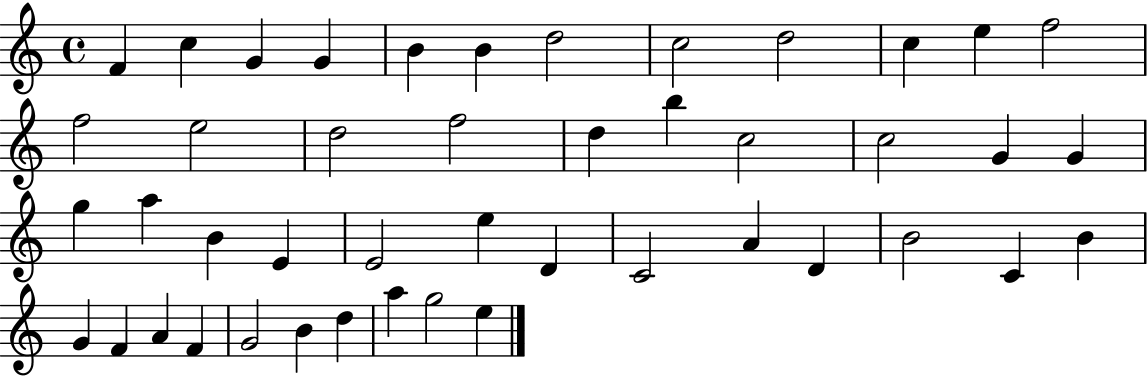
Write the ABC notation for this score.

X:1
T:
M:C
L:1/8
K:C
F2 c2 G2 G2 | B2 B2 d4 | c4 d4 | c2 e2 f4 |
f4 e4 | d4 f4 | d2 b2 c4 | c4 G2 G2 |
g2 a2 B2 E2 | E4 e2 D2 | C4 A2 D2 | B4 C2 B2 |
G2 F2 A2 F2 | G4 B2 d2 | a2 g4 e2 |]